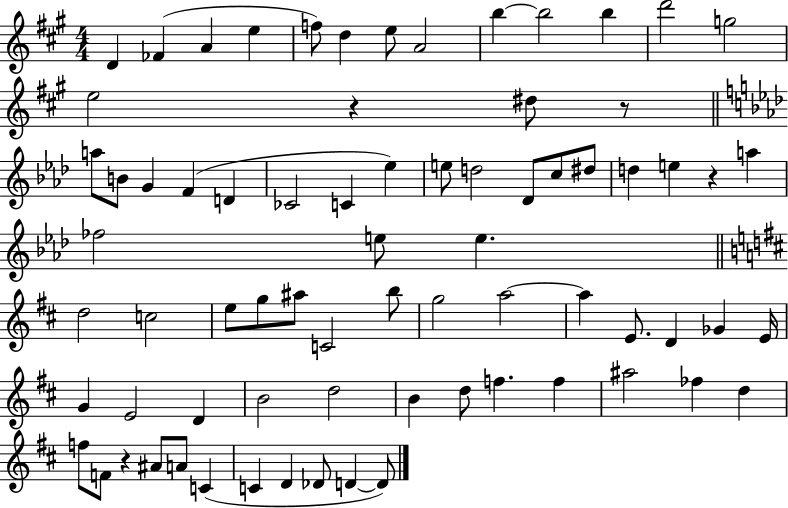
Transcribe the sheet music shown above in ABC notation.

X:1
T:
M:4/4
L:1/8
K:A
D2 (_F2 A2 e2 | =f) d2 e A4 | b2- b4 b2 | d'4 =g4 |
e4 z2 ^d z ||
K:Ab
=a =B G2 (F2 =D2 | _C4 =C2 e2) | =e =d4 _D c ^d | =d2 =e2 z2 =a2 |
_f4 =e =e3 ||
K:D
d4 =c4 | e g ^a =C4 b | g4 a4- | a2 E3/2 D2 _G2 E/2 |
G2 E4 D2 | B4 d4 | B2 d =f3 =f2 | ^a4 _f2 d2 |
=f =F z2 ^A =A (=C2 | =C2 D2 _D =D2- =D) |]